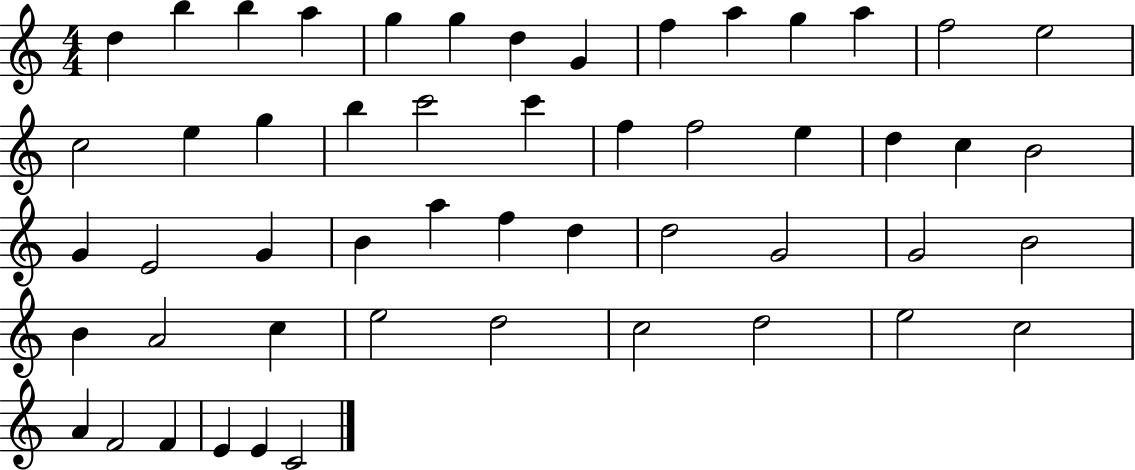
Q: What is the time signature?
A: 4/4